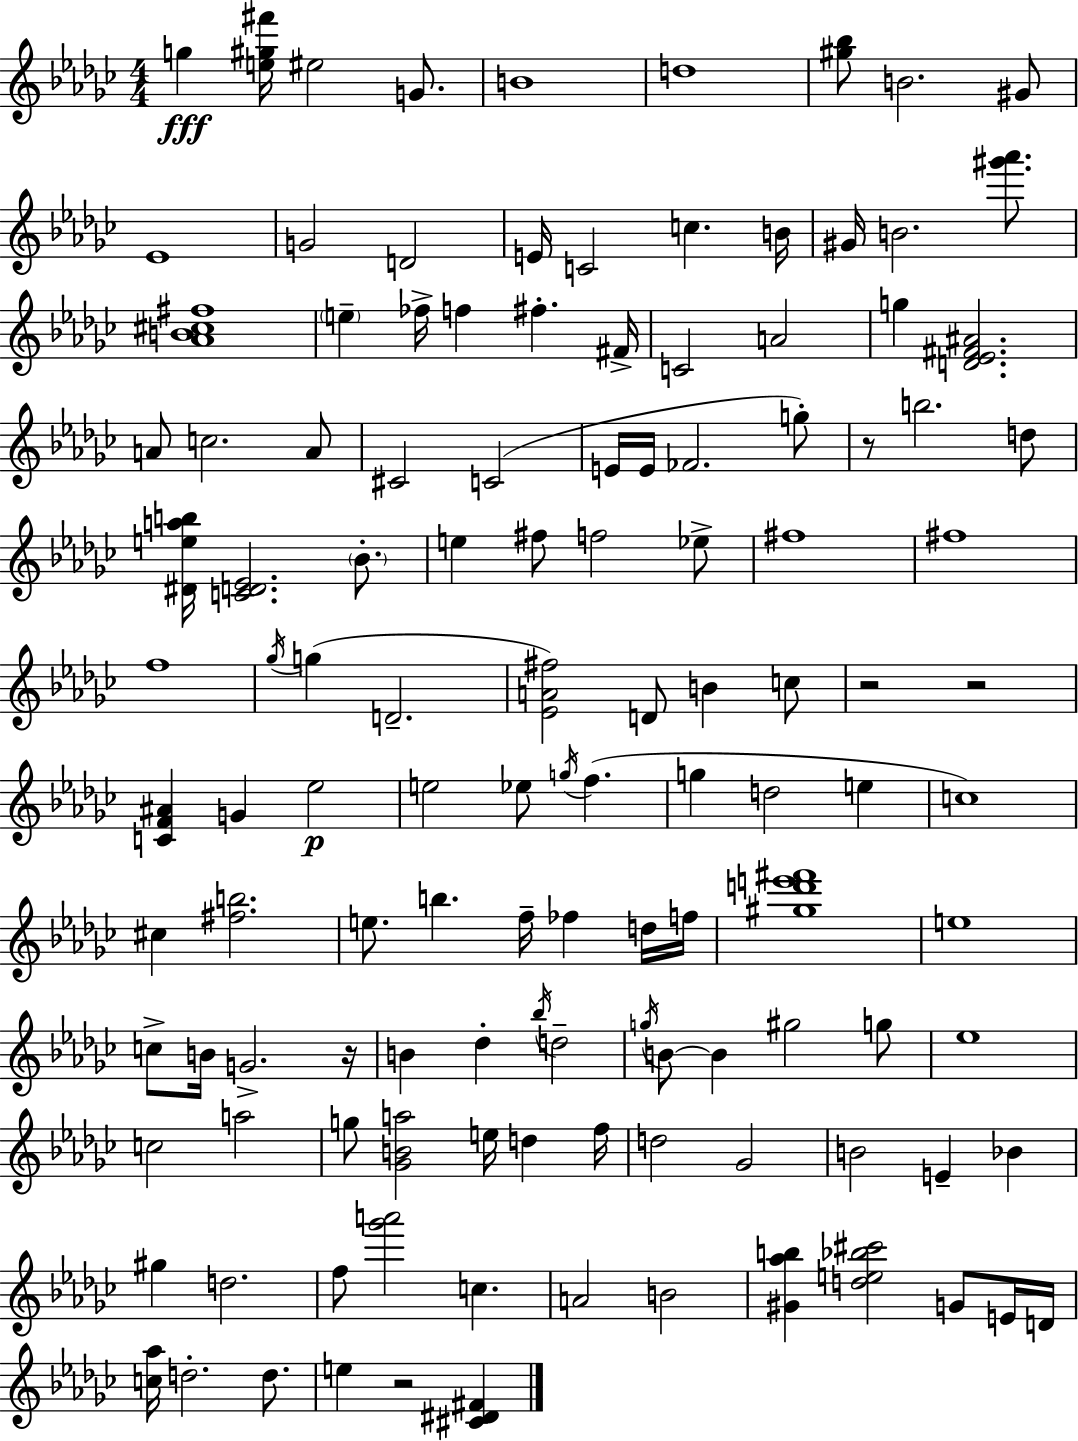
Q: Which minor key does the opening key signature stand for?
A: Eb minor